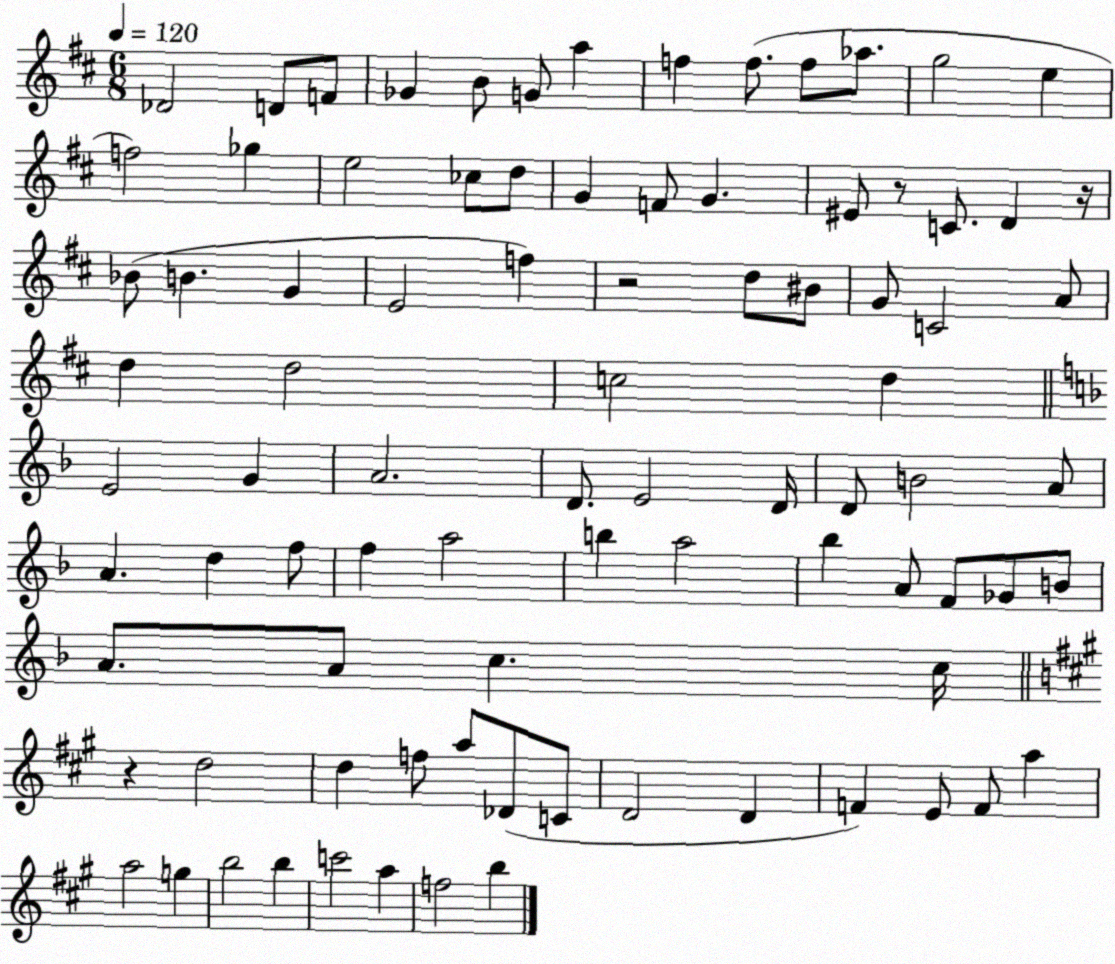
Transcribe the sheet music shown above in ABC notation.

X:1
T:
M:6/8
L:1/8
Q:1/4=120
K:D
_D4 =D =F | _G2 B =G a2 | =f2 (=f3/2 =f _a3/2 | g4 e2 |
=f4) _g2 | e4 _c d | G2 =F G3 | ^E z =C3/2 D2 z/2 |
(_B =B3 G2 | E4 =f2) | z4 d ^B | G =C4 A |
d2 d4 | =c4 d2 ||
K:Dm
E4 G2 | A6 | D3/2 E4 D/2 | D =B4 A |
A3 d2 f | f2 a4 | =b2 a4 | b2 A F _G =B |
A3/2 A c3 c/2 ||
K:A
z2 d4 | d2 =f a (_D =C | D4 D2 | =F2) E =F a2 |
a4 =g2 | b4 b2 | =c'4 a2 | =f4 b2 |]